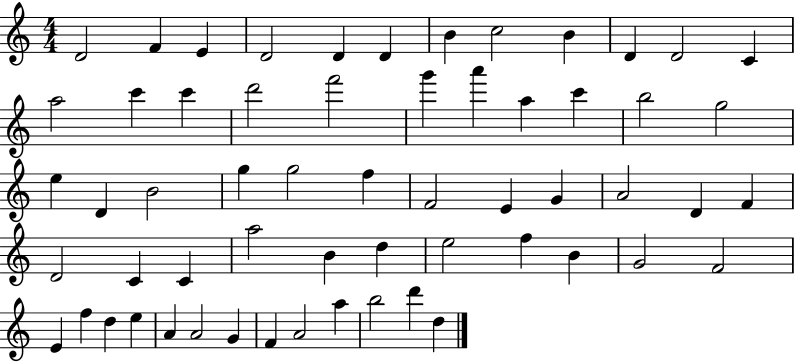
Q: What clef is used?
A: treble